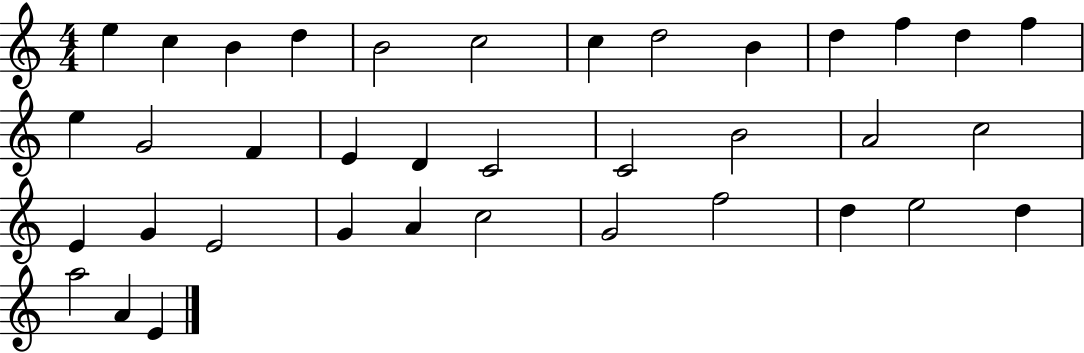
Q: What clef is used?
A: treble